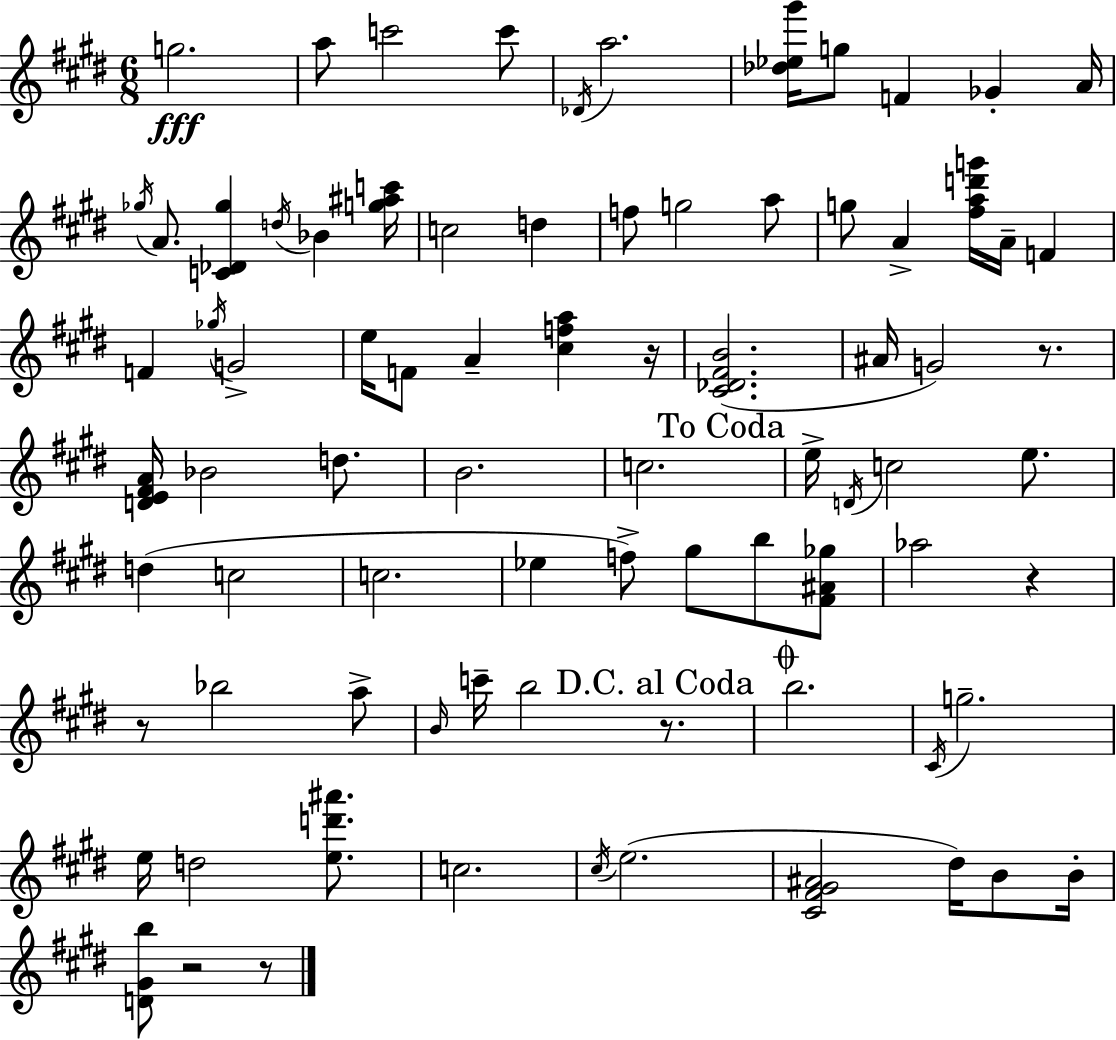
{
  \clef treble
  \numericTimeSignature
  \time 6/8
  \key e \major
  g''2.\fff | a''8 c'''2 c'''8 | \acciaccatura { des'16 } a''2. | <des'' ees'' gis'''>16 g''8 f'4 ges'4-. a'16 | \break \acciaccatura { ges''16 } a'8. <c' des' ges''>4 \acciaccatura { d''16 } bes'4 <g'' ais'' c'''>16 | c''2 d''4 | f''8 g''2 a''8 | g''8 a'4-> <fis'' a'' d''' g'''>16 a'16-- f'4 | \break f'4 \acciaccatura { ges''16 } g'2-> | e''16 f'8 a'4-- <cis'' f'' a''>4 r16 | <cis' des' fis' b'>2.( | ais'16 g'2) r8. | \break <d' e' fis' a'>16 bes'2 d''8. | b'2. | c''2. | \once \override Score.RehearsalMark.break-visibility = #begin-of-line-invisible \once \override Score.RehearsalMark.self-alignment-X = #RIGHT \mark "To Coda" e''16-> \acciaccatura { d'16 } c''2 e''8. | \break d''4( c''2 | c''2. | ees''4 f''8->) gis''8 b''8 <fis' ais' ges''>8 | aes''2 r4 | \break r8 bes''2 a''8-> | \grace { b'16 } c'''16-- b''2 r8. | \once \override Score.RehearsalMark.break-visibility = #begin-of-line-invisible \once \override Score.RehearsalMark.self-alignment-X = #RIGHT \mark "D.C. al Coda" <>^\markup { \musicglyph "scripts.coda" } b''2. | \acciaccatura { cis'16 } g''2.-- | \break e''16 d''2 <e'' d''' ais'''>8. | c''2. | \acciaccatura { cis''16 }( e''2. | <cis' fis' gis' ais'>2 dis''16) b'8 b'16-. | \break <d' gis' b''>8 r2 r8 | \bar "|."
}